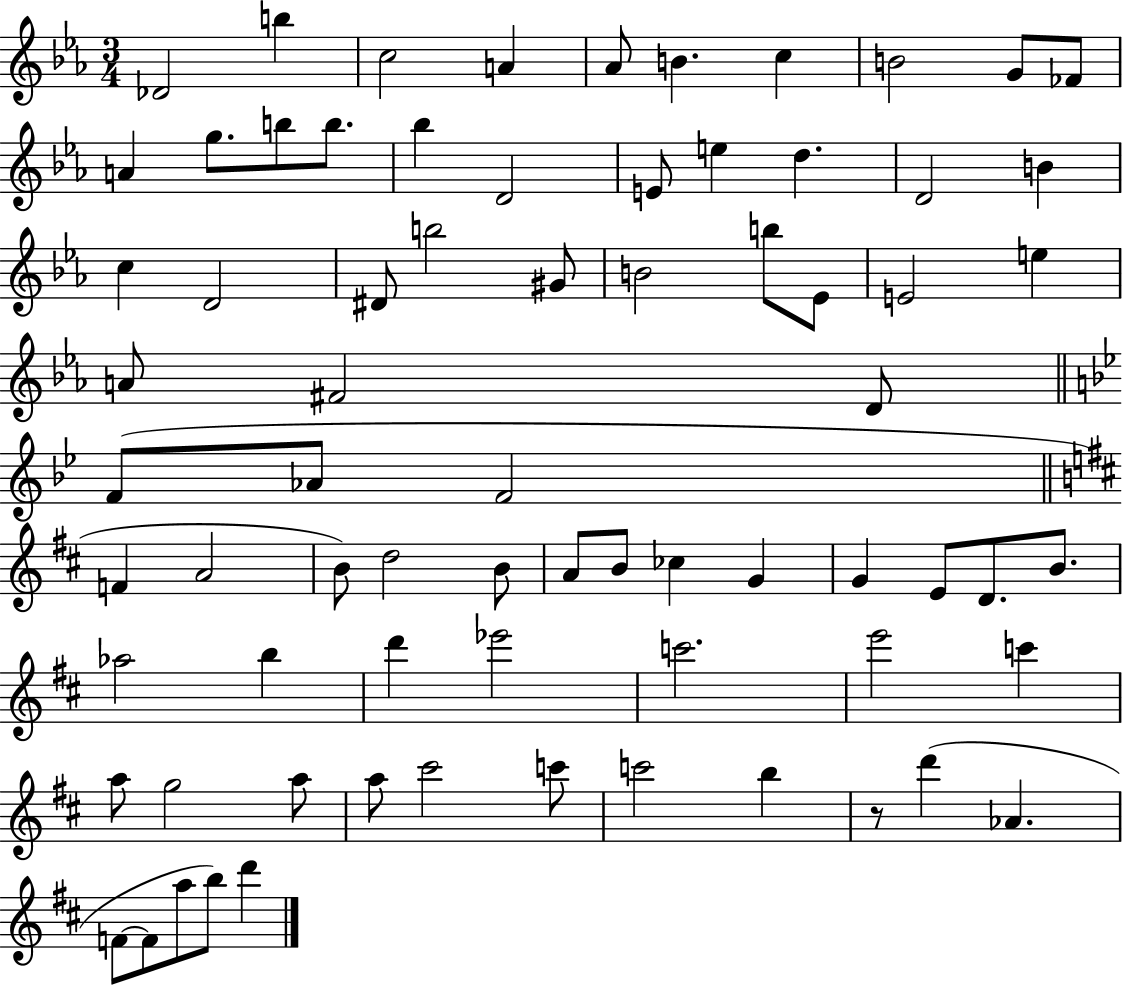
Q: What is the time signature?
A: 3/4